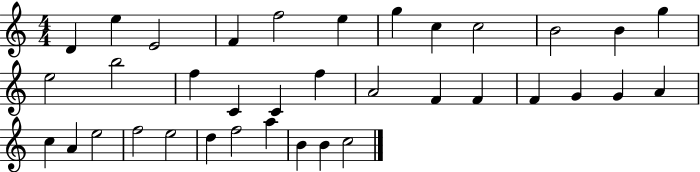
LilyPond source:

{
  \clef treble
  \numericTimeSignature
  \time 4/4
  \key c \major
  d'4 e''4 e'2 | f'4 f''2 e''4 | g''4 c''4 c''2 | b'2 b'4 g''4 | \break e''2 b''2 | f''4 c'4 c'4 f''4 | a'2 f'4 f'4 | f'4 g'4 g'4 a'4 | \break c''4 a'4 e''2 | f''2 e''2 | d''4 f''2 a''4 | b'4 b'4 c''2 | \break \bar "|."
}